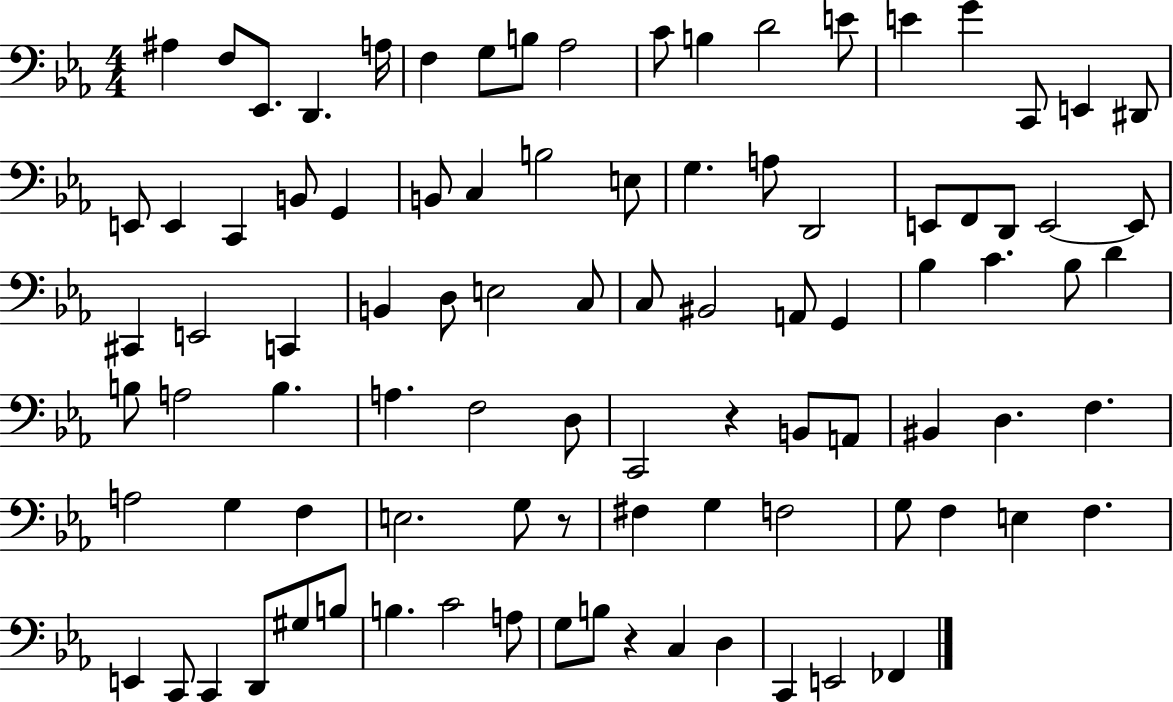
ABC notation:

X:1
T:
M:4/4
L:1/8
K:Eb clef=bass
^A,2 F, E,,3/2 D,,3 =A,/2 | F,2 G, =B, A,4 | C =B,2 D4 =E | =E2 G2 C,, =E,,2 ^D,, |
=E,, =E,,2 C,,2 =B,, G,,2 | =B,, C,2 =B,4 =E, | G,3 =A, D,,4 | =E,, F,, D,, =E,,4- =E,, |
^C,,2 =E,,4 =C,,2 | =B,,2 D, =E,4 C, | C, ^B,,4 =A,, G,,2 | B,2 C3 B, D2 |
=B, =A,4 =B,3 | =A,3 F,4 D, | C,,4 z2 =B,, =A,, | ^B,,2 D,3 F,3 |
=A,4 G,2 F,2 | =E,6 G, z | ^F,2 G,2 =F,4 | G, F,2 =E,2 F,3 |
=E,,2 C,, C,,2 D,, ^G, =B, | =B,3 C4 =A, | G, =B, z2 C,2 D,2 | C,,2 =E,,4 _F,,2 |]